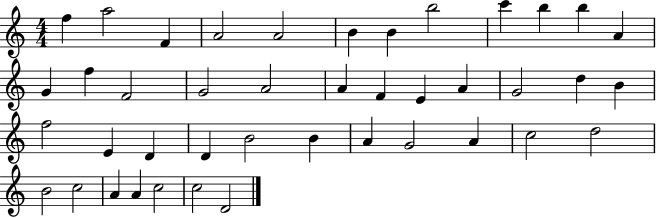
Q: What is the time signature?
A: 4/4